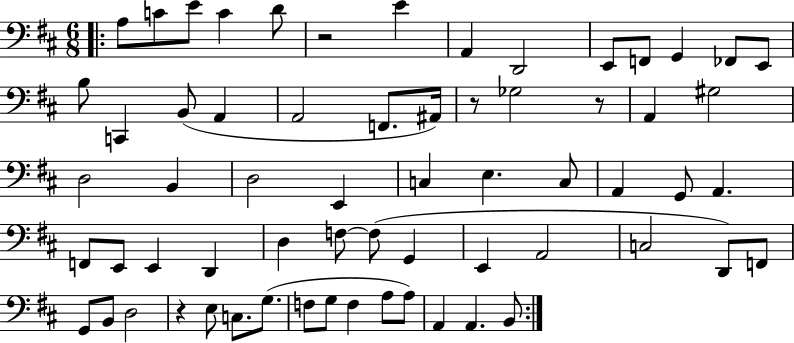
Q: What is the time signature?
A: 6/8